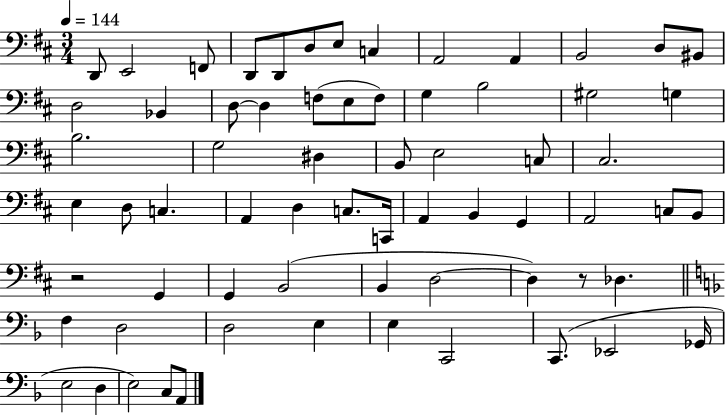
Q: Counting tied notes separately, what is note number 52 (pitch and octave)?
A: F3